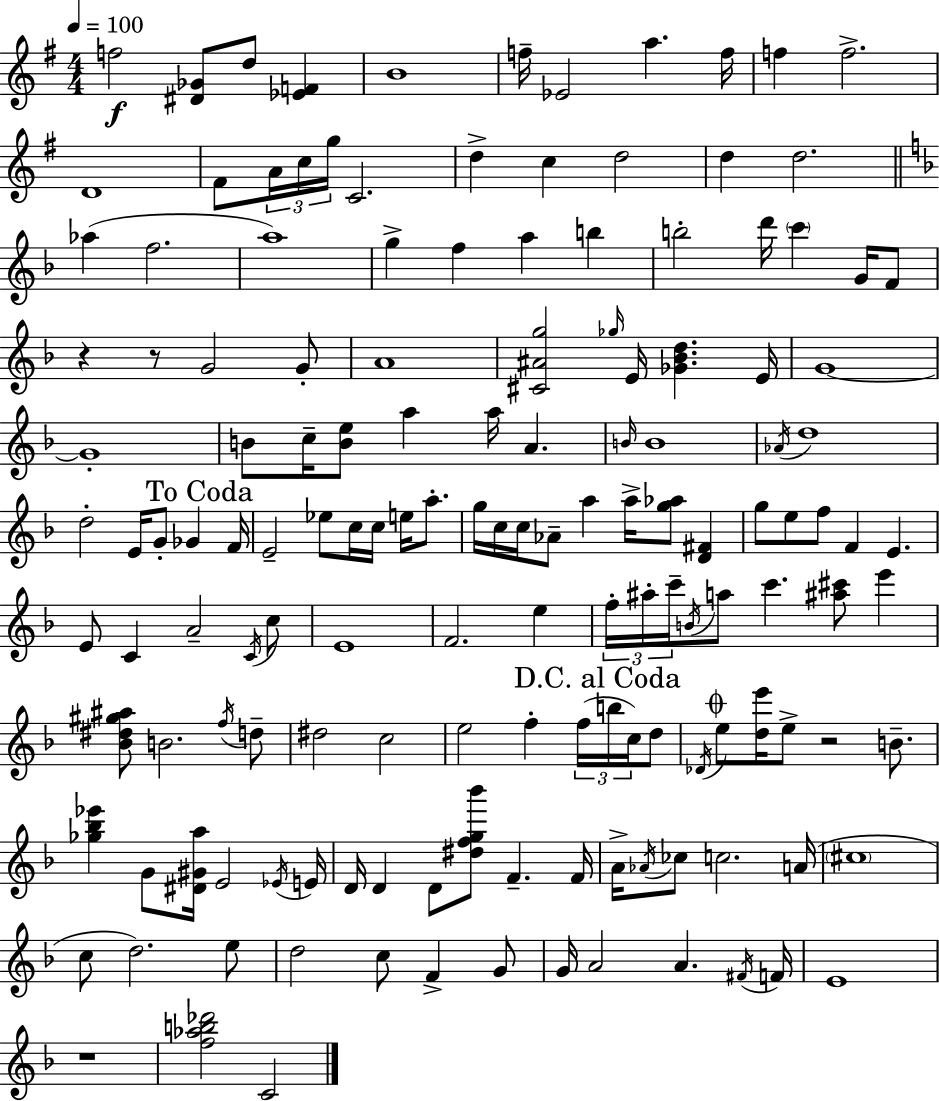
X:1
T:
M:4/4
L:1/8
Q:1/4=100
K:Em
!f!=f4 [^D_G] =d [_E=F]2 | B8 | !tenuto!=f/2 _E4 a3 =f/2 | =f2 !accent!=f6 |
D8 | F (3A/2 c/2 g/2 C6 | !accent!d2 c2 d4 | d2 d6 ||
K:F
(_a2 f6 | a8) | !accent!g2 f2 a2 =b2 | .=b4 d'/2 c'2 G/2 F |
z2 z G4 .G | A8 | [^C^Ag]4 {_g/2} E/2 [_GBd]3 E/2 | G8- |
.G8 | =B !tenuto!c/2 [=Be] a2 a/2 A3 | {=B/2} =B8 | {/_A/2} d8 |
.d4 E/2 .G _G2 F/2 "^To Coda"| !tenuto!E4 _e c/2 c/2 =e/2 .a3/2 | g/2 c/2 c/2 !tenuto!_A =a2 !accent!=a/2 [g_a] [D^F]2 | g e f F2 E3 |
E C2 !tenuto!A4 {/C/2} c | E8 | F6 e2 | (3.f/2 .^a/2 !tenuto!c'/2 {/=B/2} =a c'3 [^a^c'] e'2 |
[B^d^g^a] =B6 {/f/2} !tenuto!=d | ^d4 c4 | e4 .f2 (3(f/2 =b/2 c/2) d "^D.C. al Coda"| {/_D/2} !coda!e [=de']/2 !accent!e z4 !tenuto!=B3/2 |
[_gb_e']2 =G [^D^Ga]/2 =E4 {/_E/2} =E/2 | D/2 D2 D [^dfgb'] !tenuto!F3 F/2 | !accent!A/2 {/_A/2} _c =c6 (=A/2 | ^c8 |
c d6) e | d4 c !accent!F2 G | G/2 A4 A3 {/^F/2} =F/2 | E8 |
z8 | [f_a=b_d']4 C4 |]